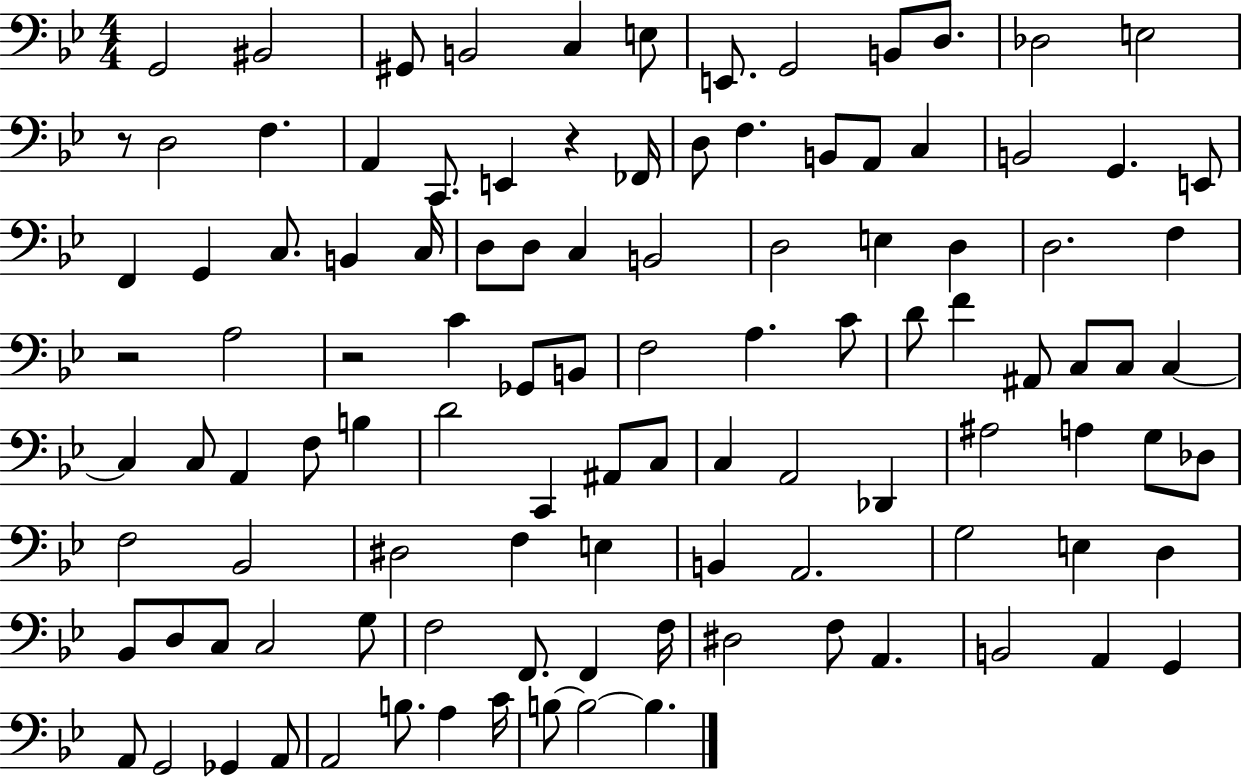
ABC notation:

X:1
T:
M:4/4
L:1/8
K:Bb clef=bass
G,,4 ^B,,4 | ^G,, =B,,4 C,2 =E, | =E,,3/2 G,,4 =B,, D,3/2 | _D,4 =E,4 |
z D,4 F,3 | A,,2 C,,3/2 =E,,2 z2 _F,,/2 | D, F,3 =B,, A,, C,2 | =B,,4 G,,3 =E,, |
F,,2 G,,2 C,3/2 =B,,2 C,/2 | D, D, C,2 =B,,4 | D,4 =E,2 D,2 | D,6 F,2 |
z4 A,4 | z4 C2 _G,, =B,, | F,4 A,3 C | D F2 ^A,, C, C, C,2- |
C,2 C, A,,2 F, =B,2 | D4 C,,2 ^A,, C, | C,2 A,,4 _D,,2 | ^A,4 =A,2 G, _D, |
F,4 B,,4 | ^D,4 F,2 =E,2 | =B,,2 A,,6 | G,4 =E,2 D,2 |
B,, D, C, C,4 G, | F,4 F,,3/2 F,,2 F,/2 | ^D,4 F, A,,3 | =B,,4 A,,2 G,,2 |
A,, G,,4 _G,,2 A,, | A,,4 =B,3/2 A,2 C/2 | =B,- =B,4- =B,3 |]